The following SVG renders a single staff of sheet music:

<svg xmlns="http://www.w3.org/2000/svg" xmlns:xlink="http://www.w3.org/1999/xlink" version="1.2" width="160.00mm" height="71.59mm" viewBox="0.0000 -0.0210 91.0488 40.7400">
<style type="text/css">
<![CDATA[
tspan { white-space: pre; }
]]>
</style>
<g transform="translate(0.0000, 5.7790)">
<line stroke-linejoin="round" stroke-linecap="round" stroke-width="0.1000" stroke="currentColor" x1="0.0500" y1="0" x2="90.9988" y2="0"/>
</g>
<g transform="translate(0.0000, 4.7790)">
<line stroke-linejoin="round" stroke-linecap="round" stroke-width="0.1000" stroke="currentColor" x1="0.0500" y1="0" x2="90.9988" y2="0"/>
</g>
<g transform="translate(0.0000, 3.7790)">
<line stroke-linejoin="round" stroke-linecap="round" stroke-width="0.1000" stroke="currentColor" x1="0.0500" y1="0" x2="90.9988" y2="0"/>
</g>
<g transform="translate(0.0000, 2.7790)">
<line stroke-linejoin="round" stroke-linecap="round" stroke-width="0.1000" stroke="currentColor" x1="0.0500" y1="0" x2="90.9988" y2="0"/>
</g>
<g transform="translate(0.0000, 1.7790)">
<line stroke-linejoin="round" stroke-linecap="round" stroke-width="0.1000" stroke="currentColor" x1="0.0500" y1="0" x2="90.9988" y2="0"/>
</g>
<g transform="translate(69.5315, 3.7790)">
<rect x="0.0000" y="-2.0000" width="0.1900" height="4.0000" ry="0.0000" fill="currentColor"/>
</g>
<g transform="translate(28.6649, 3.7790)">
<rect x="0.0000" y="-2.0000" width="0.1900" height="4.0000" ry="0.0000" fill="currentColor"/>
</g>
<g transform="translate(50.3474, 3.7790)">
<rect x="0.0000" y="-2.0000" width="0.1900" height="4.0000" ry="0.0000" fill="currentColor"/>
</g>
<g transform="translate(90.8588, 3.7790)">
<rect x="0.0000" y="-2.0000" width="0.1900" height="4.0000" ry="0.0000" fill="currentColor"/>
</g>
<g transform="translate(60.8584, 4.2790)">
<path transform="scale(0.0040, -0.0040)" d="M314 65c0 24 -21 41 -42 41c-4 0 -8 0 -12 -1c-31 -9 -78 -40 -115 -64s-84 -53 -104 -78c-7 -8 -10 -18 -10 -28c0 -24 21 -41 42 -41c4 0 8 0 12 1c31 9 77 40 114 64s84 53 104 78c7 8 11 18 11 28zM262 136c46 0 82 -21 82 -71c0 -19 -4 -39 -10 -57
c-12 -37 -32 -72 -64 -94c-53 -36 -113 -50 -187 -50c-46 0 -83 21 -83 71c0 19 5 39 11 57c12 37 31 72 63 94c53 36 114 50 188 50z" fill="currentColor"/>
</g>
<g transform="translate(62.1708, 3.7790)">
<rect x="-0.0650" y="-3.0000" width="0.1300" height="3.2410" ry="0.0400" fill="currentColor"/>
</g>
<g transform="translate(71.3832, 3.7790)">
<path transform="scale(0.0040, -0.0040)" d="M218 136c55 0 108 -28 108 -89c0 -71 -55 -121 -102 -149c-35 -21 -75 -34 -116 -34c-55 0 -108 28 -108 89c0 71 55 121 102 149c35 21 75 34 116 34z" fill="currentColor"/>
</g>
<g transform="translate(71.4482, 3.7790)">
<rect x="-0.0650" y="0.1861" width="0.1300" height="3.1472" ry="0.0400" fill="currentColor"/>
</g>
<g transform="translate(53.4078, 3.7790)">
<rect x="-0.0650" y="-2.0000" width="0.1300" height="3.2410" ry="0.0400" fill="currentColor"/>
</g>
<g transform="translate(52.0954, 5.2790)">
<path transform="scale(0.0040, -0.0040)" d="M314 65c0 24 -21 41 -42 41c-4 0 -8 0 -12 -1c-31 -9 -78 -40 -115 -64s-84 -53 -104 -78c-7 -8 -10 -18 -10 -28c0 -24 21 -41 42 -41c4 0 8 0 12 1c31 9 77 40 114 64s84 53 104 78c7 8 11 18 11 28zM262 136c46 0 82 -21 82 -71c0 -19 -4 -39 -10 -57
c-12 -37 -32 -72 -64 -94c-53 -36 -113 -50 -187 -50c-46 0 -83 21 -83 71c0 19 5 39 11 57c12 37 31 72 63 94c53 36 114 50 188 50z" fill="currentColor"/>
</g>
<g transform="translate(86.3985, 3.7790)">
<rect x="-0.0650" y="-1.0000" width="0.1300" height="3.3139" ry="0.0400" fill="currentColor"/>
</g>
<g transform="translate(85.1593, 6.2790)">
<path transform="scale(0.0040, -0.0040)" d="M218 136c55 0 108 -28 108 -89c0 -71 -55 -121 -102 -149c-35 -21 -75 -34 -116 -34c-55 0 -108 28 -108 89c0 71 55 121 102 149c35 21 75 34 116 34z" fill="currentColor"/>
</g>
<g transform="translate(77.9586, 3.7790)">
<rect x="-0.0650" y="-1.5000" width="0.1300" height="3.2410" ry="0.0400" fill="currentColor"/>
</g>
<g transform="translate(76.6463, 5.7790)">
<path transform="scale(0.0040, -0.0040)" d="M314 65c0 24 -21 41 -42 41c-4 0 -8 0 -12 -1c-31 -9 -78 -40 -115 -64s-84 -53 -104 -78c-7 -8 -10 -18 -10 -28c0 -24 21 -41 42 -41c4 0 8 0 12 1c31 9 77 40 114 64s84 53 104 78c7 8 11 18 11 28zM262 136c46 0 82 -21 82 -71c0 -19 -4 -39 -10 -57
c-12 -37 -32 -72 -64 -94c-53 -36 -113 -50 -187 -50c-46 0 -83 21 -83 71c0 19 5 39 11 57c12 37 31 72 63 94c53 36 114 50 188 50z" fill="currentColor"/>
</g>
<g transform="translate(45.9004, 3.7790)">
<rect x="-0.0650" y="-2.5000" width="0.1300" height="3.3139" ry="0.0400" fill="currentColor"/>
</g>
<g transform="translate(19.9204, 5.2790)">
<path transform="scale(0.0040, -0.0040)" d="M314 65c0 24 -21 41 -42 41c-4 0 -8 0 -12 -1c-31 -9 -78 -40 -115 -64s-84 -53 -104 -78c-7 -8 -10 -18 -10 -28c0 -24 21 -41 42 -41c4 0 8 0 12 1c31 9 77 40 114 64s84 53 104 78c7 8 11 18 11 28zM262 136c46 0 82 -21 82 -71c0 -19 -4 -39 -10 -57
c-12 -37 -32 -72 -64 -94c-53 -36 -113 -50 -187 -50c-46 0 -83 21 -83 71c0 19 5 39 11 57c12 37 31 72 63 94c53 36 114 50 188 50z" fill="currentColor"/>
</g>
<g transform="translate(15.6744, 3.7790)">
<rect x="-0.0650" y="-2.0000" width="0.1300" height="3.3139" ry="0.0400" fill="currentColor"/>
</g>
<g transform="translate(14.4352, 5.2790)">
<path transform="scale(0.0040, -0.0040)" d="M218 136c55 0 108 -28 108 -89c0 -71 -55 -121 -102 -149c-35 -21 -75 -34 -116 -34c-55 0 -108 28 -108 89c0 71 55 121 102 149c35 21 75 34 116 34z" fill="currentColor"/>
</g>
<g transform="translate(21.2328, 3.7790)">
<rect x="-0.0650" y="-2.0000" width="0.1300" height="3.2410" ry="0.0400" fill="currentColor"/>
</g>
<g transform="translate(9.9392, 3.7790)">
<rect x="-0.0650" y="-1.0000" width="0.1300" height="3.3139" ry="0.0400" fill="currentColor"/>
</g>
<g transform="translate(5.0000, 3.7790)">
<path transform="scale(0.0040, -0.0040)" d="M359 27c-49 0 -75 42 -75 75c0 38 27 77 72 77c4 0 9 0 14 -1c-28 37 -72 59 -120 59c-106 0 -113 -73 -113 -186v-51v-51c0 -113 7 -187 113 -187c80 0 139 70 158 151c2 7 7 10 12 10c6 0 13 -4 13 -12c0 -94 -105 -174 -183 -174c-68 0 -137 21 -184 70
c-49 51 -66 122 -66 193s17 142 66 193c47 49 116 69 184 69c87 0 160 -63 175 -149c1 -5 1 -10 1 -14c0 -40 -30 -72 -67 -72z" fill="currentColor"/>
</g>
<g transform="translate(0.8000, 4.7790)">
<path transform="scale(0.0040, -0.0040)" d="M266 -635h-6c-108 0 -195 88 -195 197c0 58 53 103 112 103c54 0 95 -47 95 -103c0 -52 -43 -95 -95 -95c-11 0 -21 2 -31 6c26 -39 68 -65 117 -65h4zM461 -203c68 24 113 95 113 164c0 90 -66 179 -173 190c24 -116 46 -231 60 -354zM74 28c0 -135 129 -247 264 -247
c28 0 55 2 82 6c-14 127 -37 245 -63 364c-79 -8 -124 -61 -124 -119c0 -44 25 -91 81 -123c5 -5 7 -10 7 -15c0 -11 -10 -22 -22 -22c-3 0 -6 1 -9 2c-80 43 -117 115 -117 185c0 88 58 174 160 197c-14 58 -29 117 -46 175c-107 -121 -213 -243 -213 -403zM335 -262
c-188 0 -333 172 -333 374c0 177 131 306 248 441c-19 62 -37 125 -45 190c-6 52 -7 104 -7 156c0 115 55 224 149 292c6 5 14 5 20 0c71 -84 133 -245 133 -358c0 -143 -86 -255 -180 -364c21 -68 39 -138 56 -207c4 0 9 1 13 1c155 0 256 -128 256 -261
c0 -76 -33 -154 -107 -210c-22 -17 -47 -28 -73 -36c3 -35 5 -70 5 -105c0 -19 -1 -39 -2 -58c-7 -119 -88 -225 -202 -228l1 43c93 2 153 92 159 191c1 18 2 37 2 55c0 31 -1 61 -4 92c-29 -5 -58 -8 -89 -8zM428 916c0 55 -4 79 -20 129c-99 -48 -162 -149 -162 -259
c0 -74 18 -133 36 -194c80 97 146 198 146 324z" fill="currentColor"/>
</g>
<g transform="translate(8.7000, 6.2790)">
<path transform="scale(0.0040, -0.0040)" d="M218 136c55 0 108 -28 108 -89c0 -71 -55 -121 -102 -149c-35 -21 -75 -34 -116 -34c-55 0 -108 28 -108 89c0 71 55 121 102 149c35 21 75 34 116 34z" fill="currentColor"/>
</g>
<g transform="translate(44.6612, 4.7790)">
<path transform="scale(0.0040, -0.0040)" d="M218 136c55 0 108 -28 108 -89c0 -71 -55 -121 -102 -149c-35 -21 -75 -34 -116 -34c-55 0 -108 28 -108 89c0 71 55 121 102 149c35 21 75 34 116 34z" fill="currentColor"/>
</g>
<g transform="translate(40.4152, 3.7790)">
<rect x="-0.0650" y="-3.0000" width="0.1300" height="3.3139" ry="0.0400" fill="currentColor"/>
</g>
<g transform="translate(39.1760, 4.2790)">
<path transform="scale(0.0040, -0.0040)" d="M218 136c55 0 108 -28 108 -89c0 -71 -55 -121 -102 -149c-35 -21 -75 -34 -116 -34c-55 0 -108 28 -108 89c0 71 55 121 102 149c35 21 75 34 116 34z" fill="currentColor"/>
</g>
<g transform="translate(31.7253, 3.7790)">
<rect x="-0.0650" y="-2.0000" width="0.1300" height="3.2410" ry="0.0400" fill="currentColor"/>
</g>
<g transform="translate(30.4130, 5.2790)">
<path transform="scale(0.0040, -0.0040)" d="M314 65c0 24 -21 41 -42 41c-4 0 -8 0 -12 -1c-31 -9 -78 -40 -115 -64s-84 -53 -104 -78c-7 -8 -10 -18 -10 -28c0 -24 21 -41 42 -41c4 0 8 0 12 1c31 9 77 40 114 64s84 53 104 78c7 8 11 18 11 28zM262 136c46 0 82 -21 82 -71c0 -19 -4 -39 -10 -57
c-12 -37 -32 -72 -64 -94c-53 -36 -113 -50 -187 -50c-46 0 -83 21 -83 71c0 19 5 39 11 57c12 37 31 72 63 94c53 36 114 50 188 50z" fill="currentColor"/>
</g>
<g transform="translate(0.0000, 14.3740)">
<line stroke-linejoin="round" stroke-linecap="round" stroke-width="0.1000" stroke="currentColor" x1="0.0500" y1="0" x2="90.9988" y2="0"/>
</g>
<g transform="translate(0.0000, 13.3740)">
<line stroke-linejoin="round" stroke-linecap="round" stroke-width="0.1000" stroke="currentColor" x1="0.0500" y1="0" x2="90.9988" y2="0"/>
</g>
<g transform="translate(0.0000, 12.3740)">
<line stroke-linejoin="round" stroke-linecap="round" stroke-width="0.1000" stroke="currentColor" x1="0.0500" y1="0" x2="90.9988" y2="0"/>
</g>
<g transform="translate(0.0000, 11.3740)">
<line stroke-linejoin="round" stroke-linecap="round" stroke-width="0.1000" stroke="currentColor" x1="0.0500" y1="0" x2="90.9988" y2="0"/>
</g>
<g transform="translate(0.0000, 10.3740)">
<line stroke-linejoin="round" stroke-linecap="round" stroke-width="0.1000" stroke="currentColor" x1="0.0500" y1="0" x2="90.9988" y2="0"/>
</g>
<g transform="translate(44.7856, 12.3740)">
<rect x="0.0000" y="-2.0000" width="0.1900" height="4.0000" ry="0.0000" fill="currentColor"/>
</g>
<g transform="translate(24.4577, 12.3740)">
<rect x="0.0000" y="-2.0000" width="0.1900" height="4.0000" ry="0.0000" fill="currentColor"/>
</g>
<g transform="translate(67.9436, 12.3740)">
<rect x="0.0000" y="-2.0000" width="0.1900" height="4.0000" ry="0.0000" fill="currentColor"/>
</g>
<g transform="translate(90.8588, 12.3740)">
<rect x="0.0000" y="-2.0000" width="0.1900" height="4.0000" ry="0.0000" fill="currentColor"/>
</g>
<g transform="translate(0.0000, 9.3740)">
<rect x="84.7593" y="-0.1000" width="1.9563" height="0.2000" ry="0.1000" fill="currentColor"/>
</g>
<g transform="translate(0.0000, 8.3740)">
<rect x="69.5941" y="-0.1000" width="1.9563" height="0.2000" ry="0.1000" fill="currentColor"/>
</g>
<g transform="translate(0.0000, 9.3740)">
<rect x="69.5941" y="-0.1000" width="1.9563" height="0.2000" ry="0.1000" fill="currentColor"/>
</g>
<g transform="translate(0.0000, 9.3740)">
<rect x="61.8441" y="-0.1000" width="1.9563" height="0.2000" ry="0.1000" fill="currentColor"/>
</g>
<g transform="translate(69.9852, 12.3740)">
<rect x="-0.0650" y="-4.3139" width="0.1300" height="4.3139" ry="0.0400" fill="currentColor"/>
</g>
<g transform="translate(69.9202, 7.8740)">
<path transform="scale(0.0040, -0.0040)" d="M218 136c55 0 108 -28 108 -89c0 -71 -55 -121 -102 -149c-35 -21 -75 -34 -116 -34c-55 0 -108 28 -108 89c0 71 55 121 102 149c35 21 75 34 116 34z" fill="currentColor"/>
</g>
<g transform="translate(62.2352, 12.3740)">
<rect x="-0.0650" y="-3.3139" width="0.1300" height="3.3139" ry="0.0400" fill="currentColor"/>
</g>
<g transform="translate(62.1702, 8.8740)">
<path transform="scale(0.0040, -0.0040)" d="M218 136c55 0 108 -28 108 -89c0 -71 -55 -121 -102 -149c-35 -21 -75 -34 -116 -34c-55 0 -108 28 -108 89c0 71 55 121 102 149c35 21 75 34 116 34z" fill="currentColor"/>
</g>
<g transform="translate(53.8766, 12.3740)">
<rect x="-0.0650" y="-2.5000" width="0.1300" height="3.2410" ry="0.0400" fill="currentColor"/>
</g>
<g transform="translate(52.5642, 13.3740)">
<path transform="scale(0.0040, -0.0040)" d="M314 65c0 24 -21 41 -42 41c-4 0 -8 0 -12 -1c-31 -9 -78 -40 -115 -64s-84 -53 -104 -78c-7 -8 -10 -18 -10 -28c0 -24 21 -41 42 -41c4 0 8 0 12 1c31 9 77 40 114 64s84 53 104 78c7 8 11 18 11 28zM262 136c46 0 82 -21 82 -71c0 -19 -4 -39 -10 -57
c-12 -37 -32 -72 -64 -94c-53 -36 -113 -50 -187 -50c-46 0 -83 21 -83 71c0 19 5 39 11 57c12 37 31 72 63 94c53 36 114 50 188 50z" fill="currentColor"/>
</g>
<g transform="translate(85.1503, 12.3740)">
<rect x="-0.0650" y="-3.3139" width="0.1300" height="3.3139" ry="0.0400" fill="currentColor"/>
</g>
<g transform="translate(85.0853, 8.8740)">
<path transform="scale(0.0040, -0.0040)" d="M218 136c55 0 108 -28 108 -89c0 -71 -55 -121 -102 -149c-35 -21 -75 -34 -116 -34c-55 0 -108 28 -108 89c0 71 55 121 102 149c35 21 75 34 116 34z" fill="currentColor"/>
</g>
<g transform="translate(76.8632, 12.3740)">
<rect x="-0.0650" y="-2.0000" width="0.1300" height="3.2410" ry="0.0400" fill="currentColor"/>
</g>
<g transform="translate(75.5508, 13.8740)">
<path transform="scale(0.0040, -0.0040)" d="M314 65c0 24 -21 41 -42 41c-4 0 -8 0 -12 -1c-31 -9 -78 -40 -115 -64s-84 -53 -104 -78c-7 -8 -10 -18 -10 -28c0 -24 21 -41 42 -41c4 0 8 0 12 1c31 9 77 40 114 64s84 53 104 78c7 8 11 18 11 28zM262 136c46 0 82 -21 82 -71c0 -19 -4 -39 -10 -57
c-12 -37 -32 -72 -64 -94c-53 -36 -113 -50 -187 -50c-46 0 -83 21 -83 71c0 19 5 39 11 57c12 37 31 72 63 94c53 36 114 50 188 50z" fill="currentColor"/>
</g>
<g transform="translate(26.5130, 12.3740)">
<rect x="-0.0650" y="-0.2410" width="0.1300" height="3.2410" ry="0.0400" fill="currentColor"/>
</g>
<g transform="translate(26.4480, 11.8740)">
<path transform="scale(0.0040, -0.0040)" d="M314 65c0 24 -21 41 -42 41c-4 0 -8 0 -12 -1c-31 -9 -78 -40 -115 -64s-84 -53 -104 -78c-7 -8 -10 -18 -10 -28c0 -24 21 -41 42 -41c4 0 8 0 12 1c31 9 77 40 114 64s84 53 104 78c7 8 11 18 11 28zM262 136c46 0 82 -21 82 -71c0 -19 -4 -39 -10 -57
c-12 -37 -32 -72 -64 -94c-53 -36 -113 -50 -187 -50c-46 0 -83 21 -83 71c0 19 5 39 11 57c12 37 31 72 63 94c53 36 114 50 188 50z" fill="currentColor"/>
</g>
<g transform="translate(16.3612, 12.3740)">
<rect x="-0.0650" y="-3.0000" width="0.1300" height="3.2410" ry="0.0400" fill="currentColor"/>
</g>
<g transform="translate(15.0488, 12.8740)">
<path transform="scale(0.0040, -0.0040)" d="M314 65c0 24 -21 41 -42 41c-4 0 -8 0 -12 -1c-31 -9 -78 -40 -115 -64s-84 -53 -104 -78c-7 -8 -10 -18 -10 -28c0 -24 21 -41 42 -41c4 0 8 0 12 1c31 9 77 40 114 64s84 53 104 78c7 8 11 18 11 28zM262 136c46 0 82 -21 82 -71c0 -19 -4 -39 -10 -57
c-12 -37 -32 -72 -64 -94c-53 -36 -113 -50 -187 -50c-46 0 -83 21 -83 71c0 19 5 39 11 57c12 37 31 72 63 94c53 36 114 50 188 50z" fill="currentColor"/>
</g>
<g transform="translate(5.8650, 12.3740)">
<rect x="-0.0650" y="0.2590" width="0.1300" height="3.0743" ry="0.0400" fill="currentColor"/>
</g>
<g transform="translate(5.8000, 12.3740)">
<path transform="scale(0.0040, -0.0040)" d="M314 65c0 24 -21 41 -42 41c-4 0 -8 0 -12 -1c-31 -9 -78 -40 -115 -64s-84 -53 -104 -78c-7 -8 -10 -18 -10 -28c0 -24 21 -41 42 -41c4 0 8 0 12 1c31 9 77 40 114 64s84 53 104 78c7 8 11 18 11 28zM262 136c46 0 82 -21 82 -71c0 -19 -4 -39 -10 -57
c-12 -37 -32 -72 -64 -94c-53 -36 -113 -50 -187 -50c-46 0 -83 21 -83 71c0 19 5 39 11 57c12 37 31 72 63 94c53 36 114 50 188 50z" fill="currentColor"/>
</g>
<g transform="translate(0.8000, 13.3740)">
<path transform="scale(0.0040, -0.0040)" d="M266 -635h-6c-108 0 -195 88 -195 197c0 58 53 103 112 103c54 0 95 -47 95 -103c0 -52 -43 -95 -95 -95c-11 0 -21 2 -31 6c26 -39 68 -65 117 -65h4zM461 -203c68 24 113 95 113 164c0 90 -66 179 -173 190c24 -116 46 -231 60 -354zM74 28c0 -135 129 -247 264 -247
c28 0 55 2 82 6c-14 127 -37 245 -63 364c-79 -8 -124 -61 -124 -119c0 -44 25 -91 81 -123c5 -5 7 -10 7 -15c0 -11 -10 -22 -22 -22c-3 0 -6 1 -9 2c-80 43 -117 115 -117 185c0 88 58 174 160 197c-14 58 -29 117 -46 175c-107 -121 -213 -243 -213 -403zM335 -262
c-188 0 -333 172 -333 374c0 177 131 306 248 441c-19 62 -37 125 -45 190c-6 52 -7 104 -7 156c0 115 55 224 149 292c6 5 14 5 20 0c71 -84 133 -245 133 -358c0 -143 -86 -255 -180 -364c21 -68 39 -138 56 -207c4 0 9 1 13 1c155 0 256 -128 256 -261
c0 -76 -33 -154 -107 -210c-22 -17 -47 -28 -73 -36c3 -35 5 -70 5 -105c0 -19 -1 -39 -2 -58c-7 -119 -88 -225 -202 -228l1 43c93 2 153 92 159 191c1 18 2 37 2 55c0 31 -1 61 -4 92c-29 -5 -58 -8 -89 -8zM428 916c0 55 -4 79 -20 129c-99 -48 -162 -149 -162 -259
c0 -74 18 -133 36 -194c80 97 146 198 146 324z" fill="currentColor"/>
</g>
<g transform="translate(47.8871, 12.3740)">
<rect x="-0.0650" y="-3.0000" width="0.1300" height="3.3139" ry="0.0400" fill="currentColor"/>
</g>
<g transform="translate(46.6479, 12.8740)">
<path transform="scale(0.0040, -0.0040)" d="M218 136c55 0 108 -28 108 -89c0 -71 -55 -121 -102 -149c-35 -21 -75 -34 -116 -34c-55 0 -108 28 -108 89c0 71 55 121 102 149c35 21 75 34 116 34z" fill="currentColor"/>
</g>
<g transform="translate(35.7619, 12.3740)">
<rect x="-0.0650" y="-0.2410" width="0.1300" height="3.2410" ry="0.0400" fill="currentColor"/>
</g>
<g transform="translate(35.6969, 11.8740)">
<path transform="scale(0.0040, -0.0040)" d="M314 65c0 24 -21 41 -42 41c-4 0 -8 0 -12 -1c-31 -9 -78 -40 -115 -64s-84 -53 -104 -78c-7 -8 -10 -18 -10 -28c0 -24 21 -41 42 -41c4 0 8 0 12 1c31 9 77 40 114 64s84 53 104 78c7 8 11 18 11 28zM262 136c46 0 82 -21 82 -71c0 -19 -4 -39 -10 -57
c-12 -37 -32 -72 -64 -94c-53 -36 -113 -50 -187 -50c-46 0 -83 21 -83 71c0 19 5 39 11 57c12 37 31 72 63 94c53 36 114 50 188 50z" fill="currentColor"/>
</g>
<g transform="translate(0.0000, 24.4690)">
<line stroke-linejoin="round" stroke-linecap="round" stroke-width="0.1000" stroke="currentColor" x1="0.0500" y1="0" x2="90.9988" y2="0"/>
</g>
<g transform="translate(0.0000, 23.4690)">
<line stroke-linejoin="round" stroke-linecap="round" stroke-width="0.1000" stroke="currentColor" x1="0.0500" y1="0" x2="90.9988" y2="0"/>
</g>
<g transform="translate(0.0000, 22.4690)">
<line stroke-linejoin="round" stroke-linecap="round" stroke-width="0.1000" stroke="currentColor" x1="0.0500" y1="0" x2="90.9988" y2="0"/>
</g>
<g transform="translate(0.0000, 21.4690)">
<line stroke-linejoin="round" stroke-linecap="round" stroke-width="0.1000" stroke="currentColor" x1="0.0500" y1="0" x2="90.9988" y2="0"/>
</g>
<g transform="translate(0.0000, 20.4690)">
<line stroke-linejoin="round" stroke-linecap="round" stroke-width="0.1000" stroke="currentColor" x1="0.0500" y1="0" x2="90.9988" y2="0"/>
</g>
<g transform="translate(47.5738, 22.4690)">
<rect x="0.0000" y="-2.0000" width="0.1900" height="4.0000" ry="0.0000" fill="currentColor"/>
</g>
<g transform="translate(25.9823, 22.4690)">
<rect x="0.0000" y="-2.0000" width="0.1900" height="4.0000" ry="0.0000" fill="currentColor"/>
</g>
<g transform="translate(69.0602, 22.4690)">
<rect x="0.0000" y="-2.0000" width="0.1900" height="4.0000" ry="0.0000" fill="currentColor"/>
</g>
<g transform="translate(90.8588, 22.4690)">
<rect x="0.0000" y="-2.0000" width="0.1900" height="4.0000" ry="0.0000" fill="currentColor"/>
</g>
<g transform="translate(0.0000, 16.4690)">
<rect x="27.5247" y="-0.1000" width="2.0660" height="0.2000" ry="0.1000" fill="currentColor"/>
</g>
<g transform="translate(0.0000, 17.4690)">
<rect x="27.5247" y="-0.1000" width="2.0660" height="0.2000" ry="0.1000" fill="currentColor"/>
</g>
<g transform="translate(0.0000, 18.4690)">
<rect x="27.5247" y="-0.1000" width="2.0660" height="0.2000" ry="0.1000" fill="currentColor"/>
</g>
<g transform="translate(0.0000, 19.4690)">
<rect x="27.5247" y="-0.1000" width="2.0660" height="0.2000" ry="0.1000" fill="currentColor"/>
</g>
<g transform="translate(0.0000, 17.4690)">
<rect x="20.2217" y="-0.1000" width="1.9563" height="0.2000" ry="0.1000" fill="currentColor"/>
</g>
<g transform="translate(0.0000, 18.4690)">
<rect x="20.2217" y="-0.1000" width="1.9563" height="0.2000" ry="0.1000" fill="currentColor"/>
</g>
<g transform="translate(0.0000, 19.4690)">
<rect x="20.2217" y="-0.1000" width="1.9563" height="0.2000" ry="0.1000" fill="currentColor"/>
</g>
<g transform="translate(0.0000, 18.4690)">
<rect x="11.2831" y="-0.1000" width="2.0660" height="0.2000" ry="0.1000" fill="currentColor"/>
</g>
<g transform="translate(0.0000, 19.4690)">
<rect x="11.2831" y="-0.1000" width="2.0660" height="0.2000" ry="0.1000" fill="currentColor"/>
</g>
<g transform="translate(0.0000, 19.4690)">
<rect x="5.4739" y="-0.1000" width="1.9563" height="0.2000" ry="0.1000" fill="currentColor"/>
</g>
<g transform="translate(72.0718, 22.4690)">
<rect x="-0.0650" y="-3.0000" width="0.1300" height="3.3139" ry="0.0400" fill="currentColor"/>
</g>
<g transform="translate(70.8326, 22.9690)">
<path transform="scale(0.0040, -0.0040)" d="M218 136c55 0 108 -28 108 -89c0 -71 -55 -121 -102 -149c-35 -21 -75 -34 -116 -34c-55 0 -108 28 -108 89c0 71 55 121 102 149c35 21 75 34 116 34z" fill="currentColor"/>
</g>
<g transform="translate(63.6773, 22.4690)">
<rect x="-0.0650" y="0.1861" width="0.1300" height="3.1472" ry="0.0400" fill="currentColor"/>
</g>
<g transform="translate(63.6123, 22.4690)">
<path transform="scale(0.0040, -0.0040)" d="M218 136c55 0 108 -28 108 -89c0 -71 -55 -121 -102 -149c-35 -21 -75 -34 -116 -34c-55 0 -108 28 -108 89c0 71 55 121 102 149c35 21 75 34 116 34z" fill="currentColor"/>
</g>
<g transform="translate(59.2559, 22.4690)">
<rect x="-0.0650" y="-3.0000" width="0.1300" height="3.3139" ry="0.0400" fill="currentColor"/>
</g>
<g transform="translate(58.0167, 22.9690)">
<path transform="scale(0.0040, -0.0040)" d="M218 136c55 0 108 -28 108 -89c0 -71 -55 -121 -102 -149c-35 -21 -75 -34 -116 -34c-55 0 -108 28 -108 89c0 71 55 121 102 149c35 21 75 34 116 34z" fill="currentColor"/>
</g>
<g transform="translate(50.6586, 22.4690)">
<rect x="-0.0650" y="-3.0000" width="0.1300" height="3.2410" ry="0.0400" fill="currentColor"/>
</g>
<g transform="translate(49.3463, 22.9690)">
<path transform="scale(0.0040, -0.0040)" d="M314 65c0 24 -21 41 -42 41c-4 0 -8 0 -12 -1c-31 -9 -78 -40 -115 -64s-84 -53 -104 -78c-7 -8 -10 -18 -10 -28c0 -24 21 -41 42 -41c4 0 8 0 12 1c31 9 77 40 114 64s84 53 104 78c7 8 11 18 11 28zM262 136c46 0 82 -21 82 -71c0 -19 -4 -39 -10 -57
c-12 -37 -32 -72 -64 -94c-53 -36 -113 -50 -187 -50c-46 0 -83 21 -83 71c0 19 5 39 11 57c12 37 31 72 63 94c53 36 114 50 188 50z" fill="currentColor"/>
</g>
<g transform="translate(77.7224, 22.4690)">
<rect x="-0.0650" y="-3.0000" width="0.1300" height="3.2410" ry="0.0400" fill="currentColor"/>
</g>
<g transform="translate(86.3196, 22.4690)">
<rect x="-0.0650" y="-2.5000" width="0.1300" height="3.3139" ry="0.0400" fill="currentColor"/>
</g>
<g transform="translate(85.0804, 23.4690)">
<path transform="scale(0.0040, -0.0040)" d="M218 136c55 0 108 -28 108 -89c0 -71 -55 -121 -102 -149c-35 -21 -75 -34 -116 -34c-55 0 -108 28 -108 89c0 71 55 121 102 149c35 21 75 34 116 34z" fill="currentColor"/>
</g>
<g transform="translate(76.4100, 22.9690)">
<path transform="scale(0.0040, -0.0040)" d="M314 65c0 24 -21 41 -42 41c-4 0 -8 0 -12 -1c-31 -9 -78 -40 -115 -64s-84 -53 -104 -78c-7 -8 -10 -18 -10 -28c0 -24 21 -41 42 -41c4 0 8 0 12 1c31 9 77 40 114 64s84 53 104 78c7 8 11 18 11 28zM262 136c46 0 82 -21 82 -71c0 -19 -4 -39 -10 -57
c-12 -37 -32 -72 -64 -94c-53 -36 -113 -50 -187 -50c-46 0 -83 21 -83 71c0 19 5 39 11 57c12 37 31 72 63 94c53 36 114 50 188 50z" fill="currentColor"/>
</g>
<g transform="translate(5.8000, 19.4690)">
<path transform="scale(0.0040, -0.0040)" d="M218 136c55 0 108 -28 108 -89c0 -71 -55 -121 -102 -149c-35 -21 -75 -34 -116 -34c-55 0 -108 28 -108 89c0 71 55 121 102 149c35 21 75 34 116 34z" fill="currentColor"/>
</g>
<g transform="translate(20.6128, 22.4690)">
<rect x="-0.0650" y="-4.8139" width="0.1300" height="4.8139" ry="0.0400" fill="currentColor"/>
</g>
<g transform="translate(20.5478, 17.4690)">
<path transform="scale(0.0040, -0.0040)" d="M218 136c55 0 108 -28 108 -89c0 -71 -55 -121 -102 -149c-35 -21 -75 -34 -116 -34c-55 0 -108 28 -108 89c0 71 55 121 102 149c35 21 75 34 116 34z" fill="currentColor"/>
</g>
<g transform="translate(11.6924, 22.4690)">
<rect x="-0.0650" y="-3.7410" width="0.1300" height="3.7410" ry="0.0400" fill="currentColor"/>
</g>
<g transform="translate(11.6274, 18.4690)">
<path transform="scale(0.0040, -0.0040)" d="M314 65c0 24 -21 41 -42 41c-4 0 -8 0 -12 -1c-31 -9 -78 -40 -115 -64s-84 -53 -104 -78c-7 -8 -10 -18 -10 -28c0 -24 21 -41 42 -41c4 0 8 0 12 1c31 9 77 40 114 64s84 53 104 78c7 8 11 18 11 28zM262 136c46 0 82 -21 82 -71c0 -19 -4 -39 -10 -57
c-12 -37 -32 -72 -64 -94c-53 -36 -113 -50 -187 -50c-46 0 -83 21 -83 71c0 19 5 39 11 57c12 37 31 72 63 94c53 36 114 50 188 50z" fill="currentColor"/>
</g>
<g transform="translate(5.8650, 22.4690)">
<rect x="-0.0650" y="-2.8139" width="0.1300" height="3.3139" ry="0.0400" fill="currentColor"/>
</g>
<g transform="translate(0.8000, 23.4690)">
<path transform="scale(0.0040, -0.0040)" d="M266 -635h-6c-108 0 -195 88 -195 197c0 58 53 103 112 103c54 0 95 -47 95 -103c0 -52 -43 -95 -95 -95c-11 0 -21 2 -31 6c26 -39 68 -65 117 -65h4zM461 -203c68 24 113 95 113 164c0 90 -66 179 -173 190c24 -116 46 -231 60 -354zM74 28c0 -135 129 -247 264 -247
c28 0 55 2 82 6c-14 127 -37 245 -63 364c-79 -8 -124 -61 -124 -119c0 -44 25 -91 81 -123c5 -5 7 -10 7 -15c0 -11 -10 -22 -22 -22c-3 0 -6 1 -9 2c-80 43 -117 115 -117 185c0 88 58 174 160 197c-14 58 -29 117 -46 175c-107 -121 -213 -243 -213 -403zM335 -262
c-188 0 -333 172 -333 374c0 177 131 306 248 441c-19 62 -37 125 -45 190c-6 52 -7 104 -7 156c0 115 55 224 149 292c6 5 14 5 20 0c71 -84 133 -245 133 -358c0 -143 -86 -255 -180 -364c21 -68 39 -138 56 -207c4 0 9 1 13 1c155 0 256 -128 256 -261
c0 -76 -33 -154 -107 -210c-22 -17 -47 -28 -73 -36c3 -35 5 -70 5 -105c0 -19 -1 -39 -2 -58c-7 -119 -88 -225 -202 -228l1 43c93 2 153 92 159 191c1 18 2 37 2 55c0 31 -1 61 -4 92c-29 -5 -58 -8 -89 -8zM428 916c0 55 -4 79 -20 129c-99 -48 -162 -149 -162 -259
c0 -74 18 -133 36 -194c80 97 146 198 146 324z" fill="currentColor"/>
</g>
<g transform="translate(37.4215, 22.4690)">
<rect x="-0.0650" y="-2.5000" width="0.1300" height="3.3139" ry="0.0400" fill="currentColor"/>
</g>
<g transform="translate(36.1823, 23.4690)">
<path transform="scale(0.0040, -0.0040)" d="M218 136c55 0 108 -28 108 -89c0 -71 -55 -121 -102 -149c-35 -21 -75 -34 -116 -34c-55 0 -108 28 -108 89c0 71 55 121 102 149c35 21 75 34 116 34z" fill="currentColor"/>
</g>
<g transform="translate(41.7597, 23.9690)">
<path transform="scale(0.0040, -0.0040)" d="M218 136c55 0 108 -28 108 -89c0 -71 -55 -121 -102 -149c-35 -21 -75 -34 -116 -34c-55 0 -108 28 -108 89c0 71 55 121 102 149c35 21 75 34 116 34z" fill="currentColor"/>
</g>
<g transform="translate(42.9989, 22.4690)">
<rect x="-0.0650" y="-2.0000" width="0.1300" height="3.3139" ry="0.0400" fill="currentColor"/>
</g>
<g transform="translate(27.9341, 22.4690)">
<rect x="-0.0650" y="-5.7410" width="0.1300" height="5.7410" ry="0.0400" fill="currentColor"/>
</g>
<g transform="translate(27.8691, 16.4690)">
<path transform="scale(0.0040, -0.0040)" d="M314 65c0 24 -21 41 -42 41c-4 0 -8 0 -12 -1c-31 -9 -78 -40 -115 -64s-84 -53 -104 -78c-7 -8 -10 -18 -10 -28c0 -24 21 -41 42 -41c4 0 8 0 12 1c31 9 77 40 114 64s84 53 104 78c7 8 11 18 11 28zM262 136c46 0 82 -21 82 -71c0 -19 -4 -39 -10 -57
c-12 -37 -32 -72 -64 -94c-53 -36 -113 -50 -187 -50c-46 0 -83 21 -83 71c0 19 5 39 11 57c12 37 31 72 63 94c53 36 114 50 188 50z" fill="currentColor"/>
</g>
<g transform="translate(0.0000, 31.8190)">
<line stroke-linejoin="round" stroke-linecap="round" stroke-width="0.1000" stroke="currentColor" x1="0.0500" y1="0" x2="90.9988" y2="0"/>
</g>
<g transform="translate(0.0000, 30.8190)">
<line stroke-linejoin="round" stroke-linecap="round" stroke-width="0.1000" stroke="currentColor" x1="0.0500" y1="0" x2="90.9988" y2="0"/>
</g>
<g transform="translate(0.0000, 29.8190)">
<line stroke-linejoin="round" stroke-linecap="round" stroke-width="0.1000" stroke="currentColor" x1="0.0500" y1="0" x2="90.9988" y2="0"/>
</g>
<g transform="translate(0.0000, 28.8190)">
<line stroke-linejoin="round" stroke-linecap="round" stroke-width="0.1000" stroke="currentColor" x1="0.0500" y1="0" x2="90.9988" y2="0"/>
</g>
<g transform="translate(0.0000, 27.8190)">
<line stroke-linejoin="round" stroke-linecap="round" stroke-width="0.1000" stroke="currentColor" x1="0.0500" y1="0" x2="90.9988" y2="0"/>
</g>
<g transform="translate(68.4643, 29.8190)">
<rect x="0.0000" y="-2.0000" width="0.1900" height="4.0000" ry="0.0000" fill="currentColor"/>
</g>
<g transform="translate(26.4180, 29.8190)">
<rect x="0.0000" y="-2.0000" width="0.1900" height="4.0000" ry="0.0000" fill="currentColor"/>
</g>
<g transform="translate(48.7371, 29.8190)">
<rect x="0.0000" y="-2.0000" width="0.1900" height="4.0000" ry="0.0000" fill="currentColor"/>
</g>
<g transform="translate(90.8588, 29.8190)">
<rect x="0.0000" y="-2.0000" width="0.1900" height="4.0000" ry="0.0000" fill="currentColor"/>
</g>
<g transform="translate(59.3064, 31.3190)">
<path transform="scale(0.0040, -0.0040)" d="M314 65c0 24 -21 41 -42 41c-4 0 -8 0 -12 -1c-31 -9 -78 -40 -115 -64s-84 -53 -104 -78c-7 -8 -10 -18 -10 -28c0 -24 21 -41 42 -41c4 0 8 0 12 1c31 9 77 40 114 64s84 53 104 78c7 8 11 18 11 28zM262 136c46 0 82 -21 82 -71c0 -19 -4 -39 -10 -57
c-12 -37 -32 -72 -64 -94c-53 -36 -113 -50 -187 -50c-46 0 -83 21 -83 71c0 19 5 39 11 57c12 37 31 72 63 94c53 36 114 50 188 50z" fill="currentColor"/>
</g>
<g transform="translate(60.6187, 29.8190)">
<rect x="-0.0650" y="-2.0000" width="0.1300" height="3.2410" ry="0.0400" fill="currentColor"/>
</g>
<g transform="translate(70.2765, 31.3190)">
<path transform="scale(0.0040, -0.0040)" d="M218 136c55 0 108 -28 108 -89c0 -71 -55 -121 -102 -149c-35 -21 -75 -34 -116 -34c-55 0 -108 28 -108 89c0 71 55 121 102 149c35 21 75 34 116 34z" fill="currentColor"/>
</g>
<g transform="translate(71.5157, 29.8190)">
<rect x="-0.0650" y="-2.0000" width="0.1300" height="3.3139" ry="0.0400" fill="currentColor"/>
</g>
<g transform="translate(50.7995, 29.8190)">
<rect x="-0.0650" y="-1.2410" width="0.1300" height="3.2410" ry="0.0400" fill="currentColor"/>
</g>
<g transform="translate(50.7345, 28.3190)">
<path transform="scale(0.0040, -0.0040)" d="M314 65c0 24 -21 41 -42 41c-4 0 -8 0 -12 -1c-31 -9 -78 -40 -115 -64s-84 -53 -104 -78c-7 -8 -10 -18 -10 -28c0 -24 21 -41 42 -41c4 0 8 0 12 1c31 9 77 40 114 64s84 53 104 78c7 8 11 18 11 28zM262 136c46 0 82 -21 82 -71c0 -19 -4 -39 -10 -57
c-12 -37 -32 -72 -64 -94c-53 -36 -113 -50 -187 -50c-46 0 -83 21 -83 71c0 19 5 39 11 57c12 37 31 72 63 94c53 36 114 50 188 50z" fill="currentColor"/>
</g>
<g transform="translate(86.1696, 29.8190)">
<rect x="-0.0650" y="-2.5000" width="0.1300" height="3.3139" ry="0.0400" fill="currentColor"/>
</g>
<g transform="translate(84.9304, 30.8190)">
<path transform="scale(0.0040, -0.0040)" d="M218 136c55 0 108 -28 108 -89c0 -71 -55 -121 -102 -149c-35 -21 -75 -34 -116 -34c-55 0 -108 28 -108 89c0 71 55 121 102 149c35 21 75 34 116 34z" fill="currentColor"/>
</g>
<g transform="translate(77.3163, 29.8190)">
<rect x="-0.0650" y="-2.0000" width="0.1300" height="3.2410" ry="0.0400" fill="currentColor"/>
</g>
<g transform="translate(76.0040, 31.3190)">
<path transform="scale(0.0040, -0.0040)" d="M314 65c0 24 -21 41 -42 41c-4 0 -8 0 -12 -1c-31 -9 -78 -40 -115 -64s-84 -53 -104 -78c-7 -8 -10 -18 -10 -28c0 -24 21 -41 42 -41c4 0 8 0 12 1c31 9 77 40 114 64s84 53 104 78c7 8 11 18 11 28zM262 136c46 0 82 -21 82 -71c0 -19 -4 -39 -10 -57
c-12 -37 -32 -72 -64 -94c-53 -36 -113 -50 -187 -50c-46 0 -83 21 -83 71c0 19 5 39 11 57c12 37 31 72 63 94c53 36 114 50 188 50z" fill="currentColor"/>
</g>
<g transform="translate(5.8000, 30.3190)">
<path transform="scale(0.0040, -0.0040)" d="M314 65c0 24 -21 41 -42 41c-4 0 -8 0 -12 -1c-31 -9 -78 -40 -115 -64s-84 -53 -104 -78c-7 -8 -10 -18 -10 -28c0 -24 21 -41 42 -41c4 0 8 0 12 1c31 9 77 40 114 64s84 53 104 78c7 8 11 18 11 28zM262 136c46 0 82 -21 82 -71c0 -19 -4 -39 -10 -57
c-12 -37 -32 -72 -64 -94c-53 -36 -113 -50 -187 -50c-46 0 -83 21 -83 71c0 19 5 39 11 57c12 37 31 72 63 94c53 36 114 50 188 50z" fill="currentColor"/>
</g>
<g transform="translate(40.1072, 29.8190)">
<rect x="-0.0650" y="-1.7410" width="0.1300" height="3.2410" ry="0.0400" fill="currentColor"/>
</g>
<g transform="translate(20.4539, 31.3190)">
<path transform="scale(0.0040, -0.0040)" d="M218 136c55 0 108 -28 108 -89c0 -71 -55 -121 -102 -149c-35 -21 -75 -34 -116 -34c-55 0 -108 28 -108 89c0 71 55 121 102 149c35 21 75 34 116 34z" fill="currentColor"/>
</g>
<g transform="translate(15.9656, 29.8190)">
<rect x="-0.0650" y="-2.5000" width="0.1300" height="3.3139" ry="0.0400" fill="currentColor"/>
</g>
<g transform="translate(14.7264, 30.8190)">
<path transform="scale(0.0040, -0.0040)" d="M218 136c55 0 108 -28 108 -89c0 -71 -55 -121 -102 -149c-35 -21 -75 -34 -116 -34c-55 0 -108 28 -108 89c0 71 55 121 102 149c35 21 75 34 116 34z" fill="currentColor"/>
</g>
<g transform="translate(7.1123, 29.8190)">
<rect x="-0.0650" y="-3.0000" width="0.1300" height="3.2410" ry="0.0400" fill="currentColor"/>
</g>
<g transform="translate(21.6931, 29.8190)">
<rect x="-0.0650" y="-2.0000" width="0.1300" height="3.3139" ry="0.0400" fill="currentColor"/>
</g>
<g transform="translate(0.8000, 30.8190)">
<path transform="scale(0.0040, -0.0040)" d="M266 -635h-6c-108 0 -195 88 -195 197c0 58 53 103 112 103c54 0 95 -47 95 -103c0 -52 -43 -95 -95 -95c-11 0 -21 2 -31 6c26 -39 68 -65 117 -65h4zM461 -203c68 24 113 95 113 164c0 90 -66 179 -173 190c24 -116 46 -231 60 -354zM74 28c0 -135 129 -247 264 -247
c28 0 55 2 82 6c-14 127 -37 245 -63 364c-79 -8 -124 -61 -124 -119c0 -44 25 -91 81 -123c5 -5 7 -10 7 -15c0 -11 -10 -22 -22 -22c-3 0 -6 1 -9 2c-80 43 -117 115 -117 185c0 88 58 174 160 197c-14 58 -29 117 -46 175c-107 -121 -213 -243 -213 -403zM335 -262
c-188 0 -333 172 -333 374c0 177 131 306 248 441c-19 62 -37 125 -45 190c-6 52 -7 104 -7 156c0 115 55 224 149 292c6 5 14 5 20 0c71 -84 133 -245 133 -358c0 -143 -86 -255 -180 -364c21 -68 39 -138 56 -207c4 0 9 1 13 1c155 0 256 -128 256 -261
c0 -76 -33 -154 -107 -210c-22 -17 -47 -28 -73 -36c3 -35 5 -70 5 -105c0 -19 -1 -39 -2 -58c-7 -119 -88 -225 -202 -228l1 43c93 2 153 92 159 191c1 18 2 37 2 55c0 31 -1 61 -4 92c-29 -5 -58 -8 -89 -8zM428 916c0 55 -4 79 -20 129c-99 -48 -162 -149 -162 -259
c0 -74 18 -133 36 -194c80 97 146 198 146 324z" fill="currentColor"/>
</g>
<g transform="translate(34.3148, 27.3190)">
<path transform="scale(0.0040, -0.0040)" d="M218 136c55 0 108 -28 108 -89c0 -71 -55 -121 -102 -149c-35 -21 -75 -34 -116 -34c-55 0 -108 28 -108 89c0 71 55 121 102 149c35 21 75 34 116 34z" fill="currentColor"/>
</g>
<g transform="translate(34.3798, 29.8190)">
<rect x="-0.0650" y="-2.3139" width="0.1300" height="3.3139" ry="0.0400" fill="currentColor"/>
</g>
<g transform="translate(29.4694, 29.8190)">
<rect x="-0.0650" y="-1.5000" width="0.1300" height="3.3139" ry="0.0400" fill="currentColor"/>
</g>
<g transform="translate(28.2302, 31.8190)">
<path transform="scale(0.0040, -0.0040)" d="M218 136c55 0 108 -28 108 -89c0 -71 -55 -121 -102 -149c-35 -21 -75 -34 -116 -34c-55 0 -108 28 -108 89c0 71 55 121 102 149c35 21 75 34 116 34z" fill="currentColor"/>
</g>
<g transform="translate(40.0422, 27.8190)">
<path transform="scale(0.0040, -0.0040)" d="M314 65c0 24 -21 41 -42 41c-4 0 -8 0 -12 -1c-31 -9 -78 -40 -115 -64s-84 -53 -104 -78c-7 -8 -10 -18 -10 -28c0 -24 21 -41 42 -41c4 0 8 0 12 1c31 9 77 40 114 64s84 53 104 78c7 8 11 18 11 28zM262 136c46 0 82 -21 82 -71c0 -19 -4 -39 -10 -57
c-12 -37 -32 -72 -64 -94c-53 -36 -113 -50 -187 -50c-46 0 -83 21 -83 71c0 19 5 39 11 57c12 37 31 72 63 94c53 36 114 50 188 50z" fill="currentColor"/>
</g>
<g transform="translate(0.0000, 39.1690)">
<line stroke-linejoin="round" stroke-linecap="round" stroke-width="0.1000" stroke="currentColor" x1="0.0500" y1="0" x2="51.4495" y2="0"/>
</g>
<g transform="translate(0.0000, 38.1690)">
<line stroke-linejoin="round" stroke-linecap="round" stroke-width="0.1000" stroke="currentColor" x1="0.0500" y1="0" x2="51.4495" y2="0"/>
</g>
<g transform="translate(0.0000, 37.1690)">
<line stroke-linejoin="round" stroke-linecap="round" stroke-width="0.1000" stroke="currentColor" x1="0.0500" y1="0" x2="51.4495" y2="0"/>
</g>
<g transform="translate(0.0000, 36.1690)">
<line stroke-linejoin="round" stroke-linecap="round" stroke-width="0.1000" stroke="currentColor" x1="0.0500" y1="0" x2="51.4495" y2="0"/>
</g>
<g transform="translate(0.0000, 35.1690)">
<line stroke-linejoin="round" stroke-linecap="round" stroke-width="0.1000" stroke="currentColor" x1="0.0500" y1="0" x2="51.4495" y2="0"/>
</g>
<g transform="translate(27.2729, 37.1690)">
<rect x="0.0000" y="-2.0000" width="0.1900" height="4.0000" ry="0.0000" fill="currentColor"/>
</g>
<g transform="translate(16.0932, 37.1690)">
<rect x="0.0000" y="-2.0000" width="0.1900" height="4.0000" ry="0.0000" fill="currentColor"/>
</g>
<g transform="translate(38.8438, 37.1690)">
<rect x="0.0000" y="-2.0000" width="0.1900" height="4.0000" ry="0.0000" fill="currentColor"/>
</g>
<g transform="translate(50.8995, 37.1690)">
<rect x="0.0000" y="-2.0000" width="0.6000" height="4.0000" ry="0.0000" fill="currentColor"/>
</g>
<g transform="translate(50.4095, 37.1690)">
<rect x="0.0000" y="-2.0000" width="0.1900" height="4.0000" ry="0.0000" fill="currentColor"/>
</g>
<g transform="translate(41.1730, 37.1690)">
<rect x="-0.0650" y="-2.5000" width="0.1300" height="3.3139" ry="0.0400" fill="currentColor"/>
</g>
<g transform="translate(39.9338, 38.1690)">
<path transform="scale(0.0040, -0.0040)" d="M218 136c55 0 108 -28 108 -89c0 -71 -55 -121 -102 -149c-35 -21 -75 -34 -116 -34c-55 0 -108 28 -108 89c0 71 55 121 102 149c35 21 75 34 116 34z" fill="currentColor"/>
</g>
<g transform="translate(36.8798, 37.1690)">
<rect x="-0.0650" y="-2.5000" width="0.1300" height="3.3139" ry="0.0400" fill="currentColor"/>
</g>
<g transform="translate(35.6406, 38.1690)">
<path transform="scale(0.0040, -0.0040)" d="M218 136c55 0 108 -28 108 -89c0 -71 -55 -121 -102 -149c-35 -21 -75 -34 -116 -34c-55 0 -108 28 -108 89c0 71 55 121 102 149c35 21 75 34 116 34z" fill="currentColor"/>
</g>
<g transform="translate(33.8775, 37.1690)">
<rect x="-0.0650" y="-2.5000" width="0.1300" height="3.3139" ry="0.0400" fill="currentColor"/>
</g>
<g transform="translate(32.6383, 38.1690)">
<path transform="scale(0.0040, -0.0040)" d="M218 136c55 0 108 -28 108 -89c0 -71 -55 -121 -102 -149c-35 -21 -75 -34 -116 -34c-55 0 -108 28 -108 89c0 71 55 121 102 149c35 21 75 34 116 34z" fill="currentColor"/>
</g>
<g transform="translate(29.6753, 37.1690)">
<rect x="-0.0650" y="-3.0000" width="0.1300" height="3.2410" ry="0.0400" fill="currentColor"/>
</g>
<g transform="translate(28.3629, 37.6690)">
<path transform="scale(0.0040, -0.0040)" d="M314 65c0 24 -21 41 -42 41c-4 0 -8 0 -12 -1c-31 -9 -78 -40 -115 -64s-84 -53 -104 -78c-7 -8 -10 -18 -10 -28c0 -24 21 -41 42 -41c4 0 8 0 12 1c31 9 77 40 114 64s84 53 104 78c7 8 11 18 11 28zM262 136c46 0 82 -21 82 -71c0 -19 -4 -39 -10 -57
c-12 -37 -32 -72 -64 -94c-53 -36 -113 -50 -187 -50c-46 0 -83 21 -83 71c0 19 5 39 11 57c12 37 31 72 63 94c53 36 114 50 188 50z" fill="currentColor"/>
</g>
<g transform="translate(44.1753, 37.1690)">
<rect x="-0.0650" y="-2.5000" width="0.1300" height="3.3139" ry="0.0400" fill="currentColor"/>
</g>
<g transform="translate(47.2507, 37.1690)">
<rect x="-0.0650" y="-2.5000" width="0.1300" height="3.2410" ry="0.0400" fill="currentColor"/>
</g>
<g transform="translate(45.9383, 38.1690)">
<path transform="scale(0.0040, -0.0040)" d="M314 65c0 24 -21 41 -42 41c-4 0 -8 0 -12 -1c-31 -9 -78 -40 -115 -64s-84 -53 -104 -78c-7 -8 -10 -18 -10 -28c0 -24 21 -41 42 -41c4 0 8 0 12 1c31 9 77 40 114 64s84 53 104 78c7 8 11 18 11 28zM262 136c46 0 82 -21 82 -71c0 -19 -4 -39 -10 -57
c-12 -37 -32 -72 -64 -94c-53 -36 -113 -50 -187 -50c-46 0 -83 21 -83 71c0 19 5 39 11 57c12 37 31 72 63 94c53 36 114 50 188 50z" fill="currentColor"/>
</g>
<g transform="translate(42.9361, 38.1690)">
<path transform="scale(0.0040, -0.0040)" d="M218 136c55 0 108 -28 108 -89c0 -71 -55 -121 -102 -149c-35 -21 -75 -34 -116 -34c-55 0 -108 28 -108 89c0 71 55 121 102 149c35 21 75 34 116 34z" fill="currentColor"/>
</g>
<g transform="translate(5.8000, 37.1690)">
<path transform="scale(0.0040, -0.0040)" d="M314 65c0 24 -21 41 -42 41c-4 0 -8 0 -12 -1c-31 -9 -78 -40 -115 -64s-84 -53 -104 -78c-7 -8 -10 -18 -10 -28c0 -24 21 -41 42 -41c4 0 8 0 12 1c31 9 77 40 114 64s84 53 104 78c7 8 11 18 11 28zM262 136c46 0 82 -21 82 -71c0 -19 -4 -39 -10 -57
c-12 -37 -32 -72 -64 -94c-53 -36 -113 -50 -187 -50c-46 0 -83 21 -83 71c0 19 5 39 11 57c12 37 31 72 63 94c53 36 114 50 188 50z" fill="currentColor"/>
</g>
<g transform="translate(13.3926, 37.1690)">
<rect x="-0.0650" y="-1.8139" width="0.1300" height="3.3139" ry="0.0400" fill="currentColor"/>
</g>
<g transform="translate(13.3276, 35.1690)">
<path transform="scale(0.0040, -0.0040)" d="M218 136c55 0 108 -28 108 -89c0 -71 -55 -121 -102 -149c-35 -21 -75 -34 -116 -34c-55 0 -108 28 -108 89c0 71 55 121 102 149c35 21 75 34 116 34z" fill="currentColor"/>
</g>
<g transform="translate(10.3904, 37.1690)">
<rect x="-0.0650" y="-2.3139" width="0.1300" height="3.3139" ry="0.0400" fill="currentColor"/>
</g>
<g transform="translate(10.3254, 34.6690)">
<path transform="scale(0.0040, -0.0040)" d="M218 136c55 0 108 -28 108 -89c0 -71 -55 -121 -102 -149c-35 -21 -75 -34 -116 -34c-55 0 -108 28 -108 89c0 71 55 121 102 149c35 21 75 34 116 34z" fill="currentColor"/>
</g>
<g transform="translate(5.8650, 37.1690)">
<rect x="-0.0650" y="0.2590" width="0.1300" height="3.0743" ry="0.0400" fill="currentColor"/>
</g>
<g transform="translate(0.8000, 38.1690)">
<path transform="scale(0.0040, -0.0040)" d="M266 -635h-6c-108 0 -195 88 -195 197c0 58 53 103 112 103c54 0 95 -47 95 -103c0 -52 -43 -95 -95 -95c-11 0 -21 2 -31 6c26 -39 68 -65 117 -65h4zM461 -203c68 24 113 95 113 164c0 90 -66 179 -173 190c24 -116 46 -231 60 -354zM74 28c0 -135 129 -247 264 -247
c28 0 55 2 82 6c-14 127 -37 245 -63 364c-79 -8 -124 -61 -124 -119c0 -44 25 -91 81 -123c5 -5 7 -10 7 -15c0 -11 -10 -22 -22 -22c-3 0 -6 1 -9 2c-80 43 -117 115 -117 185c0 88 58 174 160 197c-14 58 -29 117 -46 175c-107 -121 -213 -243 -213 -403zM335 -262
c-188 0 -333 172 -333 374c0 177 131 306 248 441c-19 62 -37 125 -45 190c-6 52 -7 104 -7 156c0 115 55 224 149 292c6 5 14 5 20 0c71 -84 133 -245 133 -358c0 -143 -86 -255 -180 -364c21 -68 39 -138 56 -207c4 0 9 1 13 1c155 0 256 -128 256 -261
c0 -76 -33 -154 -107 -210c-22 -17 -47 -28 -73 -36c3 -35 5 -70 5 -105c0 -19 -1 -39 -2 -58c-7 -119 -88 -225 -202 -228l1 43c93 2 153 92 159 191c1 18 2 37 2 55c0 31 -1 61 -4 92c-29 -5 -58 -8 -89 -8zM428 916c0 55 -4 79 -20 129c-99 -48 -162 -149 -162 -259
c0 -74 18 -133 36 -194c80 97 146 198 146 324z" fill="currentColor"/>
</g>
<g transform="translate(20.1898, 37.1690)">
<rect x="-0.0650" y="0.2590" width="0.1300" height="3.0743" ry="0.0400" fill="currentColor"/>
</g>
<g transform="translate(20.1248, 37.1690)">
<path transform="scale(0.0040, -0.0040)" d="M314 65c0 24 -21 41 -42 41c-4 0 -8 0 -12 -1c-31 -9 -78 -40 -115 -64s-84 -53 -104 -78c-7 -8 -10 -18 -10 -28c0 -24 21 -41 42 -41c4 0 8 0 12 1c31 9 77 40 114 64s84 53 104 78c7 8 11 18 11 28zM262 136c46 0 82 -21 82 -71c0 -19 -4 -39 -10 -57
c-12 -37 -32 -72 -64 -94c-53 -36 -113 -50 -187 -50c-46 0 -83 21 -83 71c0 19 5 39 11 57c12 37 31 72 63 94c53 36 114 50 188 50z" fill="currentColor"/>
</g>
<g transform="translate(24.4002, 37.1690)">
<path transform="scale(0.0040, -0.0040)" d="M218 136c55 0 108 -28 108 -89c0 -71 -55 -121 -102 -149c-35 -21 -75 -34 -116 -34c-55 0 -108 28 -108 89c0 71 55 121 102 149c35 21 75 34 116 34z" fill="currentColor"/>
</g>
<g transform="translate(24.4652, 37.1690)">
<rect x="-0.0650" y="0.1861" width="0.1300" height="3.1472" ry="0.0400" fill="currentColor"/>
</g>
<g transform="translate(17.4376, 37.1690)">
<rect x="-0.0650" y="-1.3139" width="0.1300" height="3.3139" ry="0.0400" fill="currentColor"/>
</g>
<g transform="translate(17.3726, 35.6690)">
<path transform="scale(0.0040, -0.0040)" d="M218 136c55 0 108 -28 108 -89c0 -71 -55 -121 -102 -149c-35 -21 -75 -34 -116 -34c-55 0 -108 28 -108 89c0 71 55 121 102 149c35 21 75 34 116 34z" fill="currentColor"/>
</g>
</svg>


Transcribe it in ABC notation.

X:1
T:
M:C
L:1/8
K:C
D2 F2 F4 | F4 A2 G2 | F4 A4 | B2 E4 D2 |
B4 A4 | c4 c4 | A2 G4 b2 | d'2 F4 b2 |
a2 c'4 e'2 | g'4 G2 F2 | A4 A2 B2 | A2 A4 G2 |
A4 G2 F2 | E2 g2 f4 | e4 F4 | F2 F4 G2 |
B4 g2 f2 | e2 B4 B2 | A4 G2 G2 | G2 G2 G4 |]